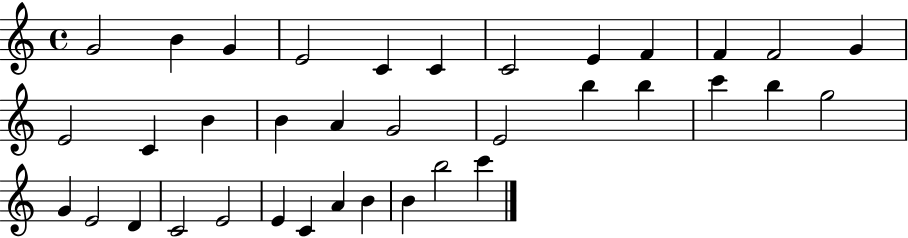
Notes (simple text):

G4/h B4/q G4/q E4/h C4/q C4/q C4/h E4/q F4/q F4/q F4/h G4/q E4/h C4/q B4/q B4/q A4/q G4/h E4/h B5/q B5/q C6/q B5/q G5/h G4/q E4/h D4/q C4/h E4/h E4/q C4/q A4/q B4/q B4/q B5/h C6/q